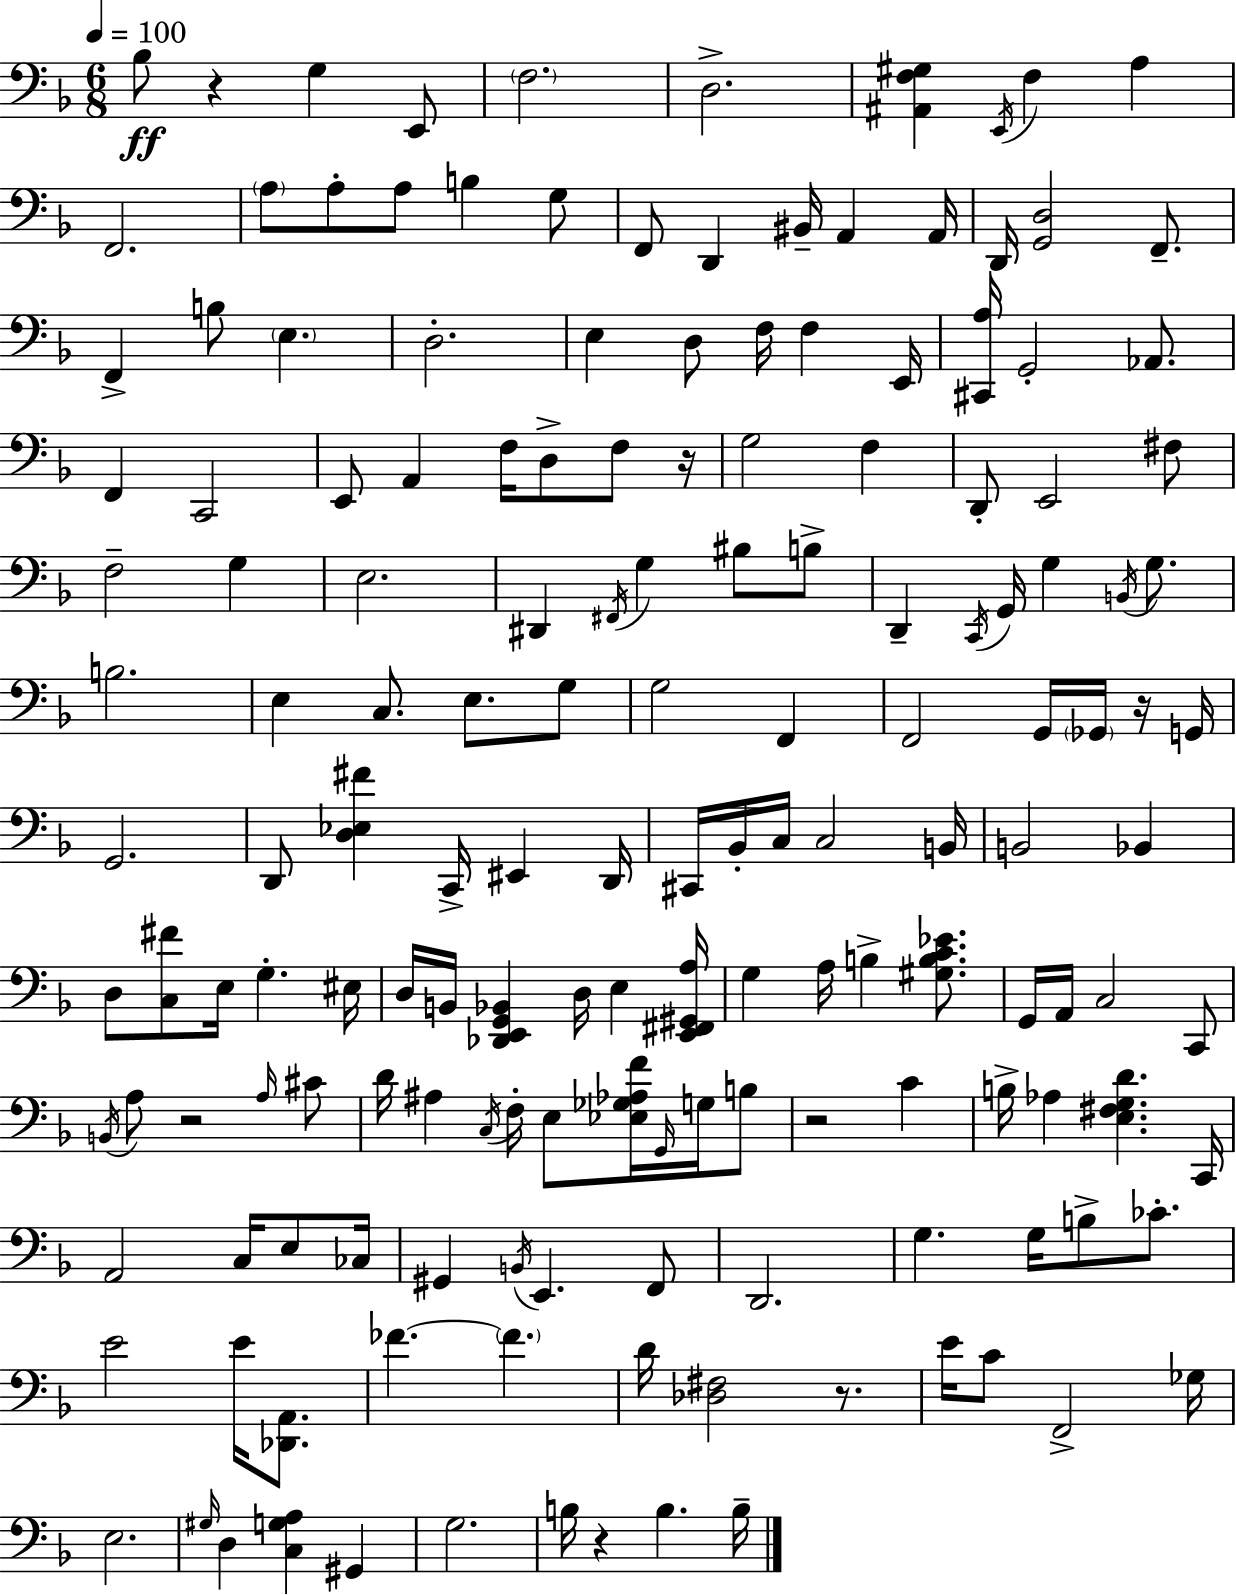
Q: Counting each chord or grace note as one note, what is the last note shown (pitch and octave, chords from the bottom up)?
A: B3